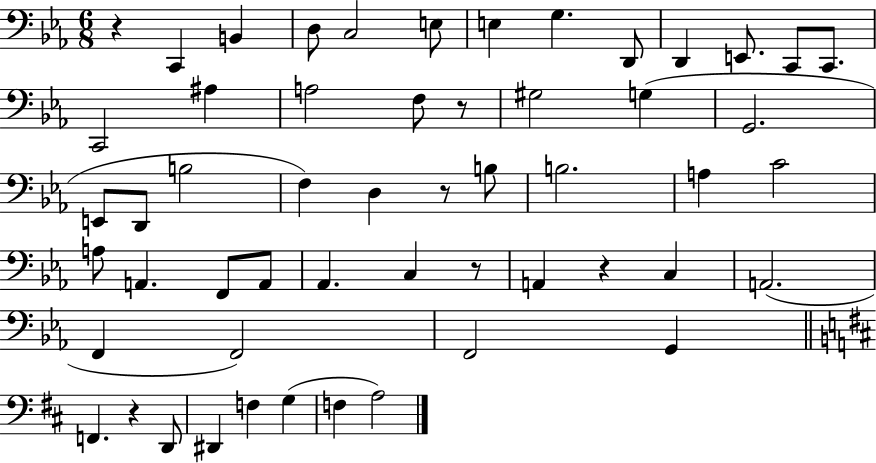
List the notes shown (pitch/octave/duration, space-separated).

R/q C2/q B2/q D3/e C3/h E3/e E3/q G3/q. D2/e D2/q E2/e. C2/e C2/e. C2/h A#3/q A3/h F3/e R/e G#3/h G3/q G2/h. E2/e D2/e B3/h F3/q D3/q R/e B3/e B3/h. A3/q C4/h A3/e A2/q. F2/e A2/e Ab2/q. C3/q R/e A2/q R/q C3/q A2/h. F2/q F2/h F2/h G2/q F2/q. R/q D2/e D#2/q F3/q G3/q F3/q A3/h